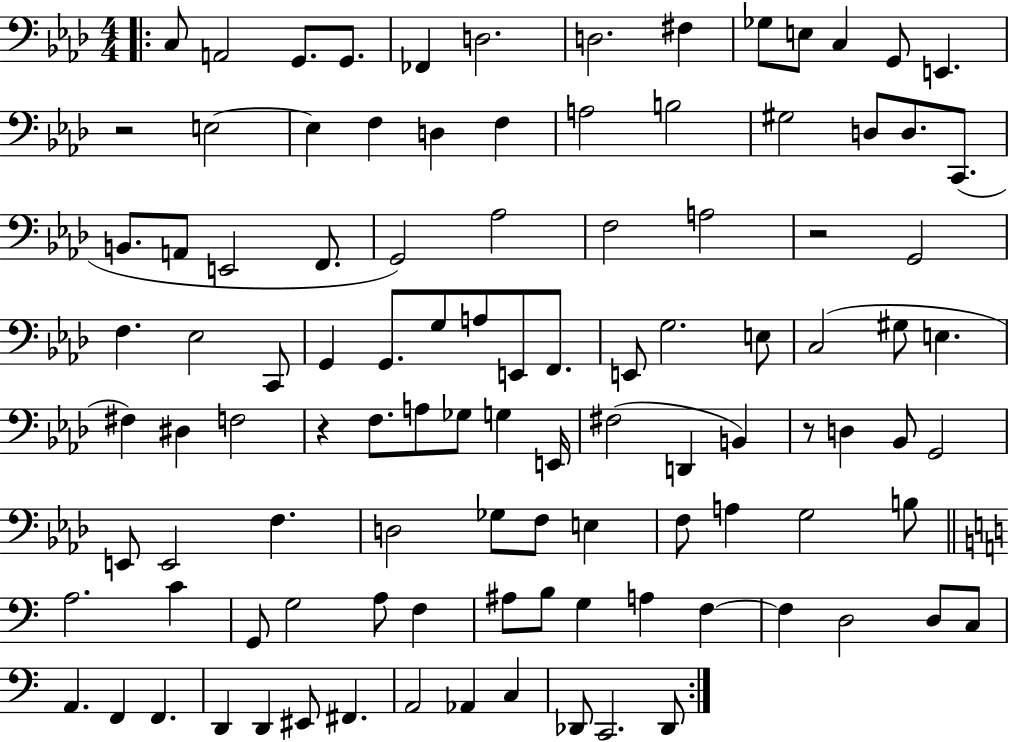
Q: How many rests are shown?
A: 4